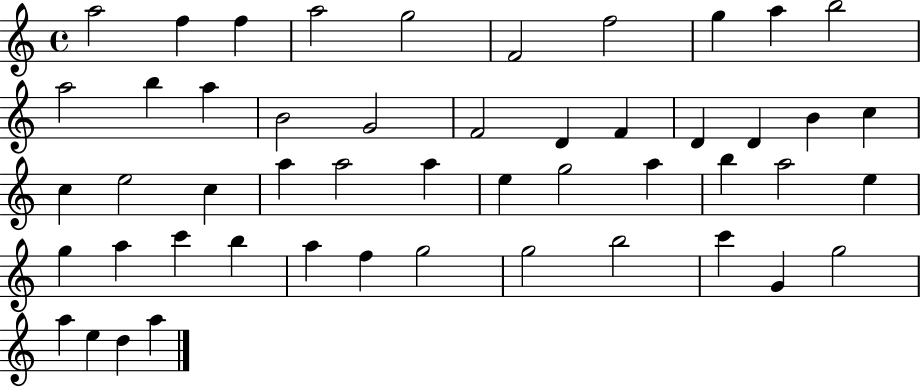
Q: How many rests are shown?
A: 0